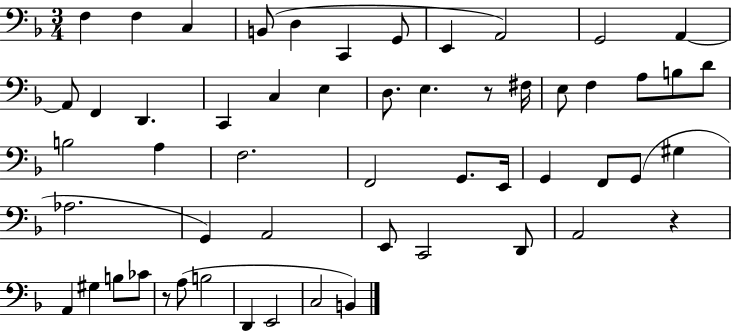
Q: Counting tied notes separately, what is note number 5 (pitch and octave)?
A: D3